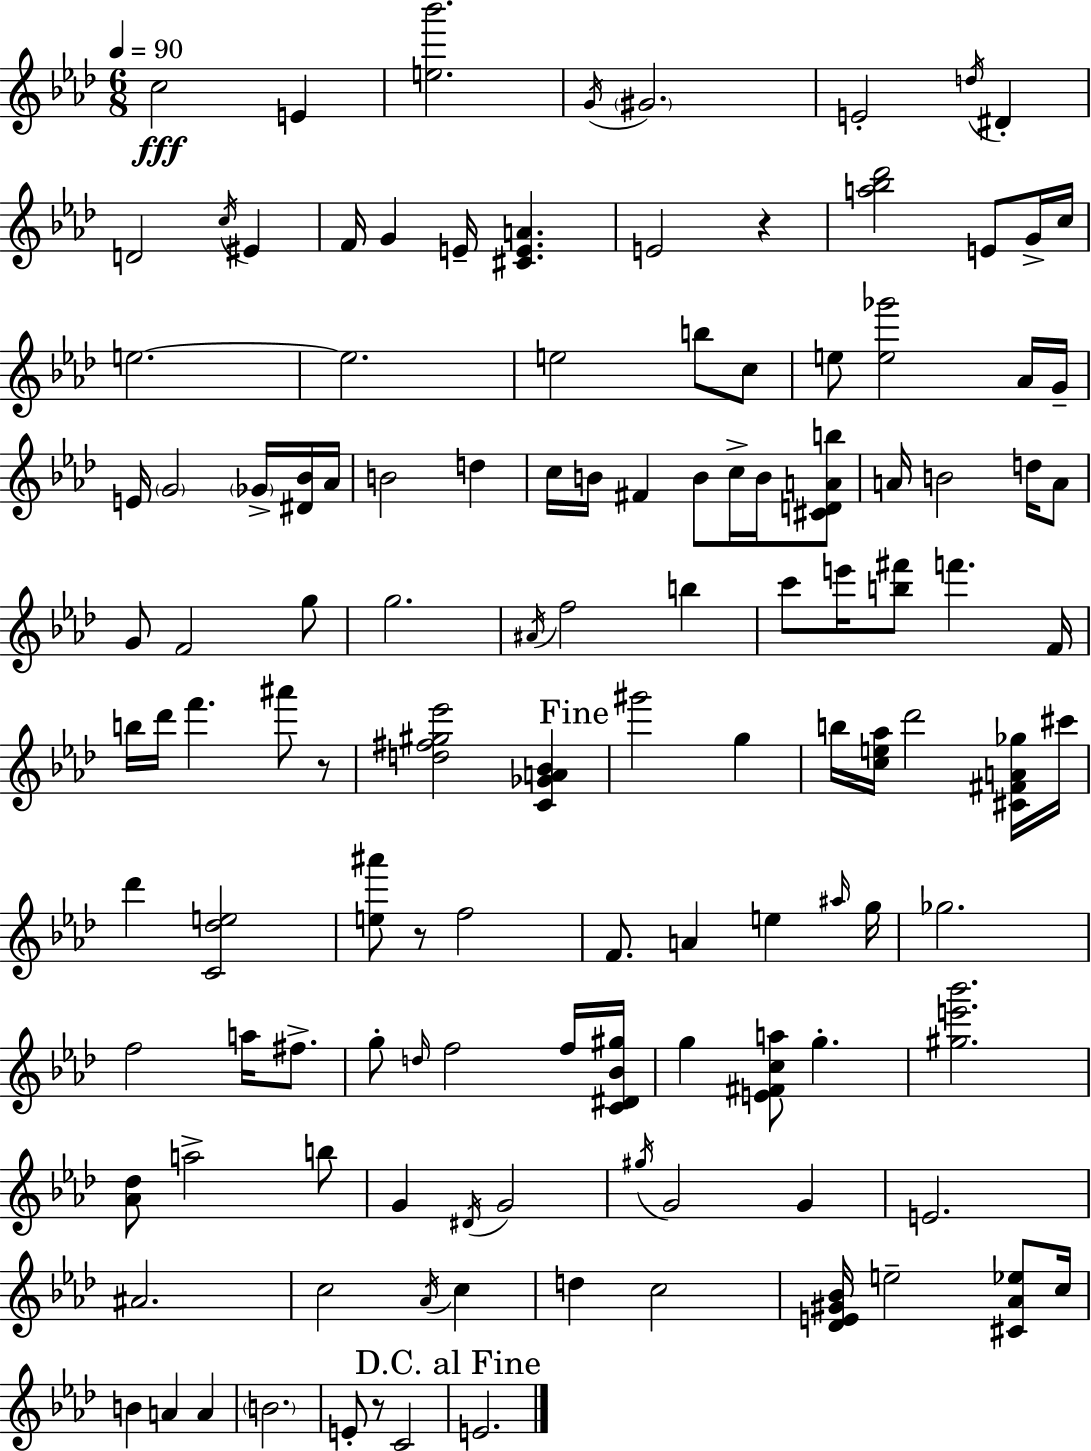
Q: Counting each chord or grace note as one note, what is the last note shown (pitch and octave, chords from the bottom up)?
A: E4